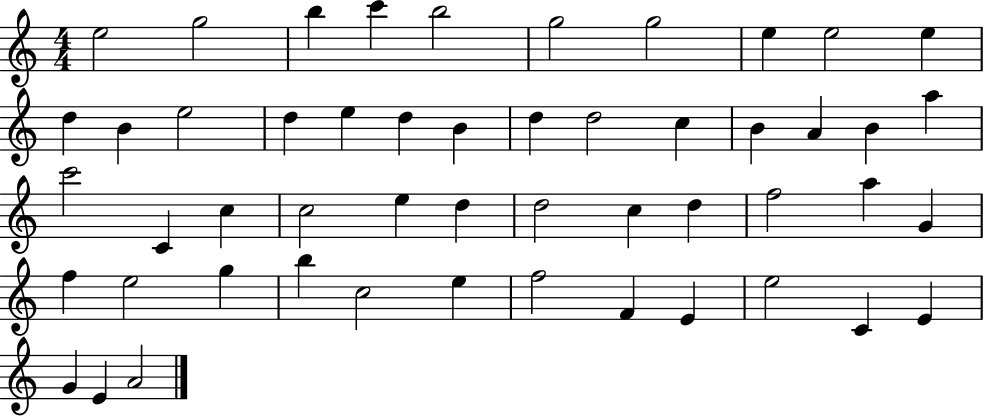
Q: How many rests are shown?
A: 0